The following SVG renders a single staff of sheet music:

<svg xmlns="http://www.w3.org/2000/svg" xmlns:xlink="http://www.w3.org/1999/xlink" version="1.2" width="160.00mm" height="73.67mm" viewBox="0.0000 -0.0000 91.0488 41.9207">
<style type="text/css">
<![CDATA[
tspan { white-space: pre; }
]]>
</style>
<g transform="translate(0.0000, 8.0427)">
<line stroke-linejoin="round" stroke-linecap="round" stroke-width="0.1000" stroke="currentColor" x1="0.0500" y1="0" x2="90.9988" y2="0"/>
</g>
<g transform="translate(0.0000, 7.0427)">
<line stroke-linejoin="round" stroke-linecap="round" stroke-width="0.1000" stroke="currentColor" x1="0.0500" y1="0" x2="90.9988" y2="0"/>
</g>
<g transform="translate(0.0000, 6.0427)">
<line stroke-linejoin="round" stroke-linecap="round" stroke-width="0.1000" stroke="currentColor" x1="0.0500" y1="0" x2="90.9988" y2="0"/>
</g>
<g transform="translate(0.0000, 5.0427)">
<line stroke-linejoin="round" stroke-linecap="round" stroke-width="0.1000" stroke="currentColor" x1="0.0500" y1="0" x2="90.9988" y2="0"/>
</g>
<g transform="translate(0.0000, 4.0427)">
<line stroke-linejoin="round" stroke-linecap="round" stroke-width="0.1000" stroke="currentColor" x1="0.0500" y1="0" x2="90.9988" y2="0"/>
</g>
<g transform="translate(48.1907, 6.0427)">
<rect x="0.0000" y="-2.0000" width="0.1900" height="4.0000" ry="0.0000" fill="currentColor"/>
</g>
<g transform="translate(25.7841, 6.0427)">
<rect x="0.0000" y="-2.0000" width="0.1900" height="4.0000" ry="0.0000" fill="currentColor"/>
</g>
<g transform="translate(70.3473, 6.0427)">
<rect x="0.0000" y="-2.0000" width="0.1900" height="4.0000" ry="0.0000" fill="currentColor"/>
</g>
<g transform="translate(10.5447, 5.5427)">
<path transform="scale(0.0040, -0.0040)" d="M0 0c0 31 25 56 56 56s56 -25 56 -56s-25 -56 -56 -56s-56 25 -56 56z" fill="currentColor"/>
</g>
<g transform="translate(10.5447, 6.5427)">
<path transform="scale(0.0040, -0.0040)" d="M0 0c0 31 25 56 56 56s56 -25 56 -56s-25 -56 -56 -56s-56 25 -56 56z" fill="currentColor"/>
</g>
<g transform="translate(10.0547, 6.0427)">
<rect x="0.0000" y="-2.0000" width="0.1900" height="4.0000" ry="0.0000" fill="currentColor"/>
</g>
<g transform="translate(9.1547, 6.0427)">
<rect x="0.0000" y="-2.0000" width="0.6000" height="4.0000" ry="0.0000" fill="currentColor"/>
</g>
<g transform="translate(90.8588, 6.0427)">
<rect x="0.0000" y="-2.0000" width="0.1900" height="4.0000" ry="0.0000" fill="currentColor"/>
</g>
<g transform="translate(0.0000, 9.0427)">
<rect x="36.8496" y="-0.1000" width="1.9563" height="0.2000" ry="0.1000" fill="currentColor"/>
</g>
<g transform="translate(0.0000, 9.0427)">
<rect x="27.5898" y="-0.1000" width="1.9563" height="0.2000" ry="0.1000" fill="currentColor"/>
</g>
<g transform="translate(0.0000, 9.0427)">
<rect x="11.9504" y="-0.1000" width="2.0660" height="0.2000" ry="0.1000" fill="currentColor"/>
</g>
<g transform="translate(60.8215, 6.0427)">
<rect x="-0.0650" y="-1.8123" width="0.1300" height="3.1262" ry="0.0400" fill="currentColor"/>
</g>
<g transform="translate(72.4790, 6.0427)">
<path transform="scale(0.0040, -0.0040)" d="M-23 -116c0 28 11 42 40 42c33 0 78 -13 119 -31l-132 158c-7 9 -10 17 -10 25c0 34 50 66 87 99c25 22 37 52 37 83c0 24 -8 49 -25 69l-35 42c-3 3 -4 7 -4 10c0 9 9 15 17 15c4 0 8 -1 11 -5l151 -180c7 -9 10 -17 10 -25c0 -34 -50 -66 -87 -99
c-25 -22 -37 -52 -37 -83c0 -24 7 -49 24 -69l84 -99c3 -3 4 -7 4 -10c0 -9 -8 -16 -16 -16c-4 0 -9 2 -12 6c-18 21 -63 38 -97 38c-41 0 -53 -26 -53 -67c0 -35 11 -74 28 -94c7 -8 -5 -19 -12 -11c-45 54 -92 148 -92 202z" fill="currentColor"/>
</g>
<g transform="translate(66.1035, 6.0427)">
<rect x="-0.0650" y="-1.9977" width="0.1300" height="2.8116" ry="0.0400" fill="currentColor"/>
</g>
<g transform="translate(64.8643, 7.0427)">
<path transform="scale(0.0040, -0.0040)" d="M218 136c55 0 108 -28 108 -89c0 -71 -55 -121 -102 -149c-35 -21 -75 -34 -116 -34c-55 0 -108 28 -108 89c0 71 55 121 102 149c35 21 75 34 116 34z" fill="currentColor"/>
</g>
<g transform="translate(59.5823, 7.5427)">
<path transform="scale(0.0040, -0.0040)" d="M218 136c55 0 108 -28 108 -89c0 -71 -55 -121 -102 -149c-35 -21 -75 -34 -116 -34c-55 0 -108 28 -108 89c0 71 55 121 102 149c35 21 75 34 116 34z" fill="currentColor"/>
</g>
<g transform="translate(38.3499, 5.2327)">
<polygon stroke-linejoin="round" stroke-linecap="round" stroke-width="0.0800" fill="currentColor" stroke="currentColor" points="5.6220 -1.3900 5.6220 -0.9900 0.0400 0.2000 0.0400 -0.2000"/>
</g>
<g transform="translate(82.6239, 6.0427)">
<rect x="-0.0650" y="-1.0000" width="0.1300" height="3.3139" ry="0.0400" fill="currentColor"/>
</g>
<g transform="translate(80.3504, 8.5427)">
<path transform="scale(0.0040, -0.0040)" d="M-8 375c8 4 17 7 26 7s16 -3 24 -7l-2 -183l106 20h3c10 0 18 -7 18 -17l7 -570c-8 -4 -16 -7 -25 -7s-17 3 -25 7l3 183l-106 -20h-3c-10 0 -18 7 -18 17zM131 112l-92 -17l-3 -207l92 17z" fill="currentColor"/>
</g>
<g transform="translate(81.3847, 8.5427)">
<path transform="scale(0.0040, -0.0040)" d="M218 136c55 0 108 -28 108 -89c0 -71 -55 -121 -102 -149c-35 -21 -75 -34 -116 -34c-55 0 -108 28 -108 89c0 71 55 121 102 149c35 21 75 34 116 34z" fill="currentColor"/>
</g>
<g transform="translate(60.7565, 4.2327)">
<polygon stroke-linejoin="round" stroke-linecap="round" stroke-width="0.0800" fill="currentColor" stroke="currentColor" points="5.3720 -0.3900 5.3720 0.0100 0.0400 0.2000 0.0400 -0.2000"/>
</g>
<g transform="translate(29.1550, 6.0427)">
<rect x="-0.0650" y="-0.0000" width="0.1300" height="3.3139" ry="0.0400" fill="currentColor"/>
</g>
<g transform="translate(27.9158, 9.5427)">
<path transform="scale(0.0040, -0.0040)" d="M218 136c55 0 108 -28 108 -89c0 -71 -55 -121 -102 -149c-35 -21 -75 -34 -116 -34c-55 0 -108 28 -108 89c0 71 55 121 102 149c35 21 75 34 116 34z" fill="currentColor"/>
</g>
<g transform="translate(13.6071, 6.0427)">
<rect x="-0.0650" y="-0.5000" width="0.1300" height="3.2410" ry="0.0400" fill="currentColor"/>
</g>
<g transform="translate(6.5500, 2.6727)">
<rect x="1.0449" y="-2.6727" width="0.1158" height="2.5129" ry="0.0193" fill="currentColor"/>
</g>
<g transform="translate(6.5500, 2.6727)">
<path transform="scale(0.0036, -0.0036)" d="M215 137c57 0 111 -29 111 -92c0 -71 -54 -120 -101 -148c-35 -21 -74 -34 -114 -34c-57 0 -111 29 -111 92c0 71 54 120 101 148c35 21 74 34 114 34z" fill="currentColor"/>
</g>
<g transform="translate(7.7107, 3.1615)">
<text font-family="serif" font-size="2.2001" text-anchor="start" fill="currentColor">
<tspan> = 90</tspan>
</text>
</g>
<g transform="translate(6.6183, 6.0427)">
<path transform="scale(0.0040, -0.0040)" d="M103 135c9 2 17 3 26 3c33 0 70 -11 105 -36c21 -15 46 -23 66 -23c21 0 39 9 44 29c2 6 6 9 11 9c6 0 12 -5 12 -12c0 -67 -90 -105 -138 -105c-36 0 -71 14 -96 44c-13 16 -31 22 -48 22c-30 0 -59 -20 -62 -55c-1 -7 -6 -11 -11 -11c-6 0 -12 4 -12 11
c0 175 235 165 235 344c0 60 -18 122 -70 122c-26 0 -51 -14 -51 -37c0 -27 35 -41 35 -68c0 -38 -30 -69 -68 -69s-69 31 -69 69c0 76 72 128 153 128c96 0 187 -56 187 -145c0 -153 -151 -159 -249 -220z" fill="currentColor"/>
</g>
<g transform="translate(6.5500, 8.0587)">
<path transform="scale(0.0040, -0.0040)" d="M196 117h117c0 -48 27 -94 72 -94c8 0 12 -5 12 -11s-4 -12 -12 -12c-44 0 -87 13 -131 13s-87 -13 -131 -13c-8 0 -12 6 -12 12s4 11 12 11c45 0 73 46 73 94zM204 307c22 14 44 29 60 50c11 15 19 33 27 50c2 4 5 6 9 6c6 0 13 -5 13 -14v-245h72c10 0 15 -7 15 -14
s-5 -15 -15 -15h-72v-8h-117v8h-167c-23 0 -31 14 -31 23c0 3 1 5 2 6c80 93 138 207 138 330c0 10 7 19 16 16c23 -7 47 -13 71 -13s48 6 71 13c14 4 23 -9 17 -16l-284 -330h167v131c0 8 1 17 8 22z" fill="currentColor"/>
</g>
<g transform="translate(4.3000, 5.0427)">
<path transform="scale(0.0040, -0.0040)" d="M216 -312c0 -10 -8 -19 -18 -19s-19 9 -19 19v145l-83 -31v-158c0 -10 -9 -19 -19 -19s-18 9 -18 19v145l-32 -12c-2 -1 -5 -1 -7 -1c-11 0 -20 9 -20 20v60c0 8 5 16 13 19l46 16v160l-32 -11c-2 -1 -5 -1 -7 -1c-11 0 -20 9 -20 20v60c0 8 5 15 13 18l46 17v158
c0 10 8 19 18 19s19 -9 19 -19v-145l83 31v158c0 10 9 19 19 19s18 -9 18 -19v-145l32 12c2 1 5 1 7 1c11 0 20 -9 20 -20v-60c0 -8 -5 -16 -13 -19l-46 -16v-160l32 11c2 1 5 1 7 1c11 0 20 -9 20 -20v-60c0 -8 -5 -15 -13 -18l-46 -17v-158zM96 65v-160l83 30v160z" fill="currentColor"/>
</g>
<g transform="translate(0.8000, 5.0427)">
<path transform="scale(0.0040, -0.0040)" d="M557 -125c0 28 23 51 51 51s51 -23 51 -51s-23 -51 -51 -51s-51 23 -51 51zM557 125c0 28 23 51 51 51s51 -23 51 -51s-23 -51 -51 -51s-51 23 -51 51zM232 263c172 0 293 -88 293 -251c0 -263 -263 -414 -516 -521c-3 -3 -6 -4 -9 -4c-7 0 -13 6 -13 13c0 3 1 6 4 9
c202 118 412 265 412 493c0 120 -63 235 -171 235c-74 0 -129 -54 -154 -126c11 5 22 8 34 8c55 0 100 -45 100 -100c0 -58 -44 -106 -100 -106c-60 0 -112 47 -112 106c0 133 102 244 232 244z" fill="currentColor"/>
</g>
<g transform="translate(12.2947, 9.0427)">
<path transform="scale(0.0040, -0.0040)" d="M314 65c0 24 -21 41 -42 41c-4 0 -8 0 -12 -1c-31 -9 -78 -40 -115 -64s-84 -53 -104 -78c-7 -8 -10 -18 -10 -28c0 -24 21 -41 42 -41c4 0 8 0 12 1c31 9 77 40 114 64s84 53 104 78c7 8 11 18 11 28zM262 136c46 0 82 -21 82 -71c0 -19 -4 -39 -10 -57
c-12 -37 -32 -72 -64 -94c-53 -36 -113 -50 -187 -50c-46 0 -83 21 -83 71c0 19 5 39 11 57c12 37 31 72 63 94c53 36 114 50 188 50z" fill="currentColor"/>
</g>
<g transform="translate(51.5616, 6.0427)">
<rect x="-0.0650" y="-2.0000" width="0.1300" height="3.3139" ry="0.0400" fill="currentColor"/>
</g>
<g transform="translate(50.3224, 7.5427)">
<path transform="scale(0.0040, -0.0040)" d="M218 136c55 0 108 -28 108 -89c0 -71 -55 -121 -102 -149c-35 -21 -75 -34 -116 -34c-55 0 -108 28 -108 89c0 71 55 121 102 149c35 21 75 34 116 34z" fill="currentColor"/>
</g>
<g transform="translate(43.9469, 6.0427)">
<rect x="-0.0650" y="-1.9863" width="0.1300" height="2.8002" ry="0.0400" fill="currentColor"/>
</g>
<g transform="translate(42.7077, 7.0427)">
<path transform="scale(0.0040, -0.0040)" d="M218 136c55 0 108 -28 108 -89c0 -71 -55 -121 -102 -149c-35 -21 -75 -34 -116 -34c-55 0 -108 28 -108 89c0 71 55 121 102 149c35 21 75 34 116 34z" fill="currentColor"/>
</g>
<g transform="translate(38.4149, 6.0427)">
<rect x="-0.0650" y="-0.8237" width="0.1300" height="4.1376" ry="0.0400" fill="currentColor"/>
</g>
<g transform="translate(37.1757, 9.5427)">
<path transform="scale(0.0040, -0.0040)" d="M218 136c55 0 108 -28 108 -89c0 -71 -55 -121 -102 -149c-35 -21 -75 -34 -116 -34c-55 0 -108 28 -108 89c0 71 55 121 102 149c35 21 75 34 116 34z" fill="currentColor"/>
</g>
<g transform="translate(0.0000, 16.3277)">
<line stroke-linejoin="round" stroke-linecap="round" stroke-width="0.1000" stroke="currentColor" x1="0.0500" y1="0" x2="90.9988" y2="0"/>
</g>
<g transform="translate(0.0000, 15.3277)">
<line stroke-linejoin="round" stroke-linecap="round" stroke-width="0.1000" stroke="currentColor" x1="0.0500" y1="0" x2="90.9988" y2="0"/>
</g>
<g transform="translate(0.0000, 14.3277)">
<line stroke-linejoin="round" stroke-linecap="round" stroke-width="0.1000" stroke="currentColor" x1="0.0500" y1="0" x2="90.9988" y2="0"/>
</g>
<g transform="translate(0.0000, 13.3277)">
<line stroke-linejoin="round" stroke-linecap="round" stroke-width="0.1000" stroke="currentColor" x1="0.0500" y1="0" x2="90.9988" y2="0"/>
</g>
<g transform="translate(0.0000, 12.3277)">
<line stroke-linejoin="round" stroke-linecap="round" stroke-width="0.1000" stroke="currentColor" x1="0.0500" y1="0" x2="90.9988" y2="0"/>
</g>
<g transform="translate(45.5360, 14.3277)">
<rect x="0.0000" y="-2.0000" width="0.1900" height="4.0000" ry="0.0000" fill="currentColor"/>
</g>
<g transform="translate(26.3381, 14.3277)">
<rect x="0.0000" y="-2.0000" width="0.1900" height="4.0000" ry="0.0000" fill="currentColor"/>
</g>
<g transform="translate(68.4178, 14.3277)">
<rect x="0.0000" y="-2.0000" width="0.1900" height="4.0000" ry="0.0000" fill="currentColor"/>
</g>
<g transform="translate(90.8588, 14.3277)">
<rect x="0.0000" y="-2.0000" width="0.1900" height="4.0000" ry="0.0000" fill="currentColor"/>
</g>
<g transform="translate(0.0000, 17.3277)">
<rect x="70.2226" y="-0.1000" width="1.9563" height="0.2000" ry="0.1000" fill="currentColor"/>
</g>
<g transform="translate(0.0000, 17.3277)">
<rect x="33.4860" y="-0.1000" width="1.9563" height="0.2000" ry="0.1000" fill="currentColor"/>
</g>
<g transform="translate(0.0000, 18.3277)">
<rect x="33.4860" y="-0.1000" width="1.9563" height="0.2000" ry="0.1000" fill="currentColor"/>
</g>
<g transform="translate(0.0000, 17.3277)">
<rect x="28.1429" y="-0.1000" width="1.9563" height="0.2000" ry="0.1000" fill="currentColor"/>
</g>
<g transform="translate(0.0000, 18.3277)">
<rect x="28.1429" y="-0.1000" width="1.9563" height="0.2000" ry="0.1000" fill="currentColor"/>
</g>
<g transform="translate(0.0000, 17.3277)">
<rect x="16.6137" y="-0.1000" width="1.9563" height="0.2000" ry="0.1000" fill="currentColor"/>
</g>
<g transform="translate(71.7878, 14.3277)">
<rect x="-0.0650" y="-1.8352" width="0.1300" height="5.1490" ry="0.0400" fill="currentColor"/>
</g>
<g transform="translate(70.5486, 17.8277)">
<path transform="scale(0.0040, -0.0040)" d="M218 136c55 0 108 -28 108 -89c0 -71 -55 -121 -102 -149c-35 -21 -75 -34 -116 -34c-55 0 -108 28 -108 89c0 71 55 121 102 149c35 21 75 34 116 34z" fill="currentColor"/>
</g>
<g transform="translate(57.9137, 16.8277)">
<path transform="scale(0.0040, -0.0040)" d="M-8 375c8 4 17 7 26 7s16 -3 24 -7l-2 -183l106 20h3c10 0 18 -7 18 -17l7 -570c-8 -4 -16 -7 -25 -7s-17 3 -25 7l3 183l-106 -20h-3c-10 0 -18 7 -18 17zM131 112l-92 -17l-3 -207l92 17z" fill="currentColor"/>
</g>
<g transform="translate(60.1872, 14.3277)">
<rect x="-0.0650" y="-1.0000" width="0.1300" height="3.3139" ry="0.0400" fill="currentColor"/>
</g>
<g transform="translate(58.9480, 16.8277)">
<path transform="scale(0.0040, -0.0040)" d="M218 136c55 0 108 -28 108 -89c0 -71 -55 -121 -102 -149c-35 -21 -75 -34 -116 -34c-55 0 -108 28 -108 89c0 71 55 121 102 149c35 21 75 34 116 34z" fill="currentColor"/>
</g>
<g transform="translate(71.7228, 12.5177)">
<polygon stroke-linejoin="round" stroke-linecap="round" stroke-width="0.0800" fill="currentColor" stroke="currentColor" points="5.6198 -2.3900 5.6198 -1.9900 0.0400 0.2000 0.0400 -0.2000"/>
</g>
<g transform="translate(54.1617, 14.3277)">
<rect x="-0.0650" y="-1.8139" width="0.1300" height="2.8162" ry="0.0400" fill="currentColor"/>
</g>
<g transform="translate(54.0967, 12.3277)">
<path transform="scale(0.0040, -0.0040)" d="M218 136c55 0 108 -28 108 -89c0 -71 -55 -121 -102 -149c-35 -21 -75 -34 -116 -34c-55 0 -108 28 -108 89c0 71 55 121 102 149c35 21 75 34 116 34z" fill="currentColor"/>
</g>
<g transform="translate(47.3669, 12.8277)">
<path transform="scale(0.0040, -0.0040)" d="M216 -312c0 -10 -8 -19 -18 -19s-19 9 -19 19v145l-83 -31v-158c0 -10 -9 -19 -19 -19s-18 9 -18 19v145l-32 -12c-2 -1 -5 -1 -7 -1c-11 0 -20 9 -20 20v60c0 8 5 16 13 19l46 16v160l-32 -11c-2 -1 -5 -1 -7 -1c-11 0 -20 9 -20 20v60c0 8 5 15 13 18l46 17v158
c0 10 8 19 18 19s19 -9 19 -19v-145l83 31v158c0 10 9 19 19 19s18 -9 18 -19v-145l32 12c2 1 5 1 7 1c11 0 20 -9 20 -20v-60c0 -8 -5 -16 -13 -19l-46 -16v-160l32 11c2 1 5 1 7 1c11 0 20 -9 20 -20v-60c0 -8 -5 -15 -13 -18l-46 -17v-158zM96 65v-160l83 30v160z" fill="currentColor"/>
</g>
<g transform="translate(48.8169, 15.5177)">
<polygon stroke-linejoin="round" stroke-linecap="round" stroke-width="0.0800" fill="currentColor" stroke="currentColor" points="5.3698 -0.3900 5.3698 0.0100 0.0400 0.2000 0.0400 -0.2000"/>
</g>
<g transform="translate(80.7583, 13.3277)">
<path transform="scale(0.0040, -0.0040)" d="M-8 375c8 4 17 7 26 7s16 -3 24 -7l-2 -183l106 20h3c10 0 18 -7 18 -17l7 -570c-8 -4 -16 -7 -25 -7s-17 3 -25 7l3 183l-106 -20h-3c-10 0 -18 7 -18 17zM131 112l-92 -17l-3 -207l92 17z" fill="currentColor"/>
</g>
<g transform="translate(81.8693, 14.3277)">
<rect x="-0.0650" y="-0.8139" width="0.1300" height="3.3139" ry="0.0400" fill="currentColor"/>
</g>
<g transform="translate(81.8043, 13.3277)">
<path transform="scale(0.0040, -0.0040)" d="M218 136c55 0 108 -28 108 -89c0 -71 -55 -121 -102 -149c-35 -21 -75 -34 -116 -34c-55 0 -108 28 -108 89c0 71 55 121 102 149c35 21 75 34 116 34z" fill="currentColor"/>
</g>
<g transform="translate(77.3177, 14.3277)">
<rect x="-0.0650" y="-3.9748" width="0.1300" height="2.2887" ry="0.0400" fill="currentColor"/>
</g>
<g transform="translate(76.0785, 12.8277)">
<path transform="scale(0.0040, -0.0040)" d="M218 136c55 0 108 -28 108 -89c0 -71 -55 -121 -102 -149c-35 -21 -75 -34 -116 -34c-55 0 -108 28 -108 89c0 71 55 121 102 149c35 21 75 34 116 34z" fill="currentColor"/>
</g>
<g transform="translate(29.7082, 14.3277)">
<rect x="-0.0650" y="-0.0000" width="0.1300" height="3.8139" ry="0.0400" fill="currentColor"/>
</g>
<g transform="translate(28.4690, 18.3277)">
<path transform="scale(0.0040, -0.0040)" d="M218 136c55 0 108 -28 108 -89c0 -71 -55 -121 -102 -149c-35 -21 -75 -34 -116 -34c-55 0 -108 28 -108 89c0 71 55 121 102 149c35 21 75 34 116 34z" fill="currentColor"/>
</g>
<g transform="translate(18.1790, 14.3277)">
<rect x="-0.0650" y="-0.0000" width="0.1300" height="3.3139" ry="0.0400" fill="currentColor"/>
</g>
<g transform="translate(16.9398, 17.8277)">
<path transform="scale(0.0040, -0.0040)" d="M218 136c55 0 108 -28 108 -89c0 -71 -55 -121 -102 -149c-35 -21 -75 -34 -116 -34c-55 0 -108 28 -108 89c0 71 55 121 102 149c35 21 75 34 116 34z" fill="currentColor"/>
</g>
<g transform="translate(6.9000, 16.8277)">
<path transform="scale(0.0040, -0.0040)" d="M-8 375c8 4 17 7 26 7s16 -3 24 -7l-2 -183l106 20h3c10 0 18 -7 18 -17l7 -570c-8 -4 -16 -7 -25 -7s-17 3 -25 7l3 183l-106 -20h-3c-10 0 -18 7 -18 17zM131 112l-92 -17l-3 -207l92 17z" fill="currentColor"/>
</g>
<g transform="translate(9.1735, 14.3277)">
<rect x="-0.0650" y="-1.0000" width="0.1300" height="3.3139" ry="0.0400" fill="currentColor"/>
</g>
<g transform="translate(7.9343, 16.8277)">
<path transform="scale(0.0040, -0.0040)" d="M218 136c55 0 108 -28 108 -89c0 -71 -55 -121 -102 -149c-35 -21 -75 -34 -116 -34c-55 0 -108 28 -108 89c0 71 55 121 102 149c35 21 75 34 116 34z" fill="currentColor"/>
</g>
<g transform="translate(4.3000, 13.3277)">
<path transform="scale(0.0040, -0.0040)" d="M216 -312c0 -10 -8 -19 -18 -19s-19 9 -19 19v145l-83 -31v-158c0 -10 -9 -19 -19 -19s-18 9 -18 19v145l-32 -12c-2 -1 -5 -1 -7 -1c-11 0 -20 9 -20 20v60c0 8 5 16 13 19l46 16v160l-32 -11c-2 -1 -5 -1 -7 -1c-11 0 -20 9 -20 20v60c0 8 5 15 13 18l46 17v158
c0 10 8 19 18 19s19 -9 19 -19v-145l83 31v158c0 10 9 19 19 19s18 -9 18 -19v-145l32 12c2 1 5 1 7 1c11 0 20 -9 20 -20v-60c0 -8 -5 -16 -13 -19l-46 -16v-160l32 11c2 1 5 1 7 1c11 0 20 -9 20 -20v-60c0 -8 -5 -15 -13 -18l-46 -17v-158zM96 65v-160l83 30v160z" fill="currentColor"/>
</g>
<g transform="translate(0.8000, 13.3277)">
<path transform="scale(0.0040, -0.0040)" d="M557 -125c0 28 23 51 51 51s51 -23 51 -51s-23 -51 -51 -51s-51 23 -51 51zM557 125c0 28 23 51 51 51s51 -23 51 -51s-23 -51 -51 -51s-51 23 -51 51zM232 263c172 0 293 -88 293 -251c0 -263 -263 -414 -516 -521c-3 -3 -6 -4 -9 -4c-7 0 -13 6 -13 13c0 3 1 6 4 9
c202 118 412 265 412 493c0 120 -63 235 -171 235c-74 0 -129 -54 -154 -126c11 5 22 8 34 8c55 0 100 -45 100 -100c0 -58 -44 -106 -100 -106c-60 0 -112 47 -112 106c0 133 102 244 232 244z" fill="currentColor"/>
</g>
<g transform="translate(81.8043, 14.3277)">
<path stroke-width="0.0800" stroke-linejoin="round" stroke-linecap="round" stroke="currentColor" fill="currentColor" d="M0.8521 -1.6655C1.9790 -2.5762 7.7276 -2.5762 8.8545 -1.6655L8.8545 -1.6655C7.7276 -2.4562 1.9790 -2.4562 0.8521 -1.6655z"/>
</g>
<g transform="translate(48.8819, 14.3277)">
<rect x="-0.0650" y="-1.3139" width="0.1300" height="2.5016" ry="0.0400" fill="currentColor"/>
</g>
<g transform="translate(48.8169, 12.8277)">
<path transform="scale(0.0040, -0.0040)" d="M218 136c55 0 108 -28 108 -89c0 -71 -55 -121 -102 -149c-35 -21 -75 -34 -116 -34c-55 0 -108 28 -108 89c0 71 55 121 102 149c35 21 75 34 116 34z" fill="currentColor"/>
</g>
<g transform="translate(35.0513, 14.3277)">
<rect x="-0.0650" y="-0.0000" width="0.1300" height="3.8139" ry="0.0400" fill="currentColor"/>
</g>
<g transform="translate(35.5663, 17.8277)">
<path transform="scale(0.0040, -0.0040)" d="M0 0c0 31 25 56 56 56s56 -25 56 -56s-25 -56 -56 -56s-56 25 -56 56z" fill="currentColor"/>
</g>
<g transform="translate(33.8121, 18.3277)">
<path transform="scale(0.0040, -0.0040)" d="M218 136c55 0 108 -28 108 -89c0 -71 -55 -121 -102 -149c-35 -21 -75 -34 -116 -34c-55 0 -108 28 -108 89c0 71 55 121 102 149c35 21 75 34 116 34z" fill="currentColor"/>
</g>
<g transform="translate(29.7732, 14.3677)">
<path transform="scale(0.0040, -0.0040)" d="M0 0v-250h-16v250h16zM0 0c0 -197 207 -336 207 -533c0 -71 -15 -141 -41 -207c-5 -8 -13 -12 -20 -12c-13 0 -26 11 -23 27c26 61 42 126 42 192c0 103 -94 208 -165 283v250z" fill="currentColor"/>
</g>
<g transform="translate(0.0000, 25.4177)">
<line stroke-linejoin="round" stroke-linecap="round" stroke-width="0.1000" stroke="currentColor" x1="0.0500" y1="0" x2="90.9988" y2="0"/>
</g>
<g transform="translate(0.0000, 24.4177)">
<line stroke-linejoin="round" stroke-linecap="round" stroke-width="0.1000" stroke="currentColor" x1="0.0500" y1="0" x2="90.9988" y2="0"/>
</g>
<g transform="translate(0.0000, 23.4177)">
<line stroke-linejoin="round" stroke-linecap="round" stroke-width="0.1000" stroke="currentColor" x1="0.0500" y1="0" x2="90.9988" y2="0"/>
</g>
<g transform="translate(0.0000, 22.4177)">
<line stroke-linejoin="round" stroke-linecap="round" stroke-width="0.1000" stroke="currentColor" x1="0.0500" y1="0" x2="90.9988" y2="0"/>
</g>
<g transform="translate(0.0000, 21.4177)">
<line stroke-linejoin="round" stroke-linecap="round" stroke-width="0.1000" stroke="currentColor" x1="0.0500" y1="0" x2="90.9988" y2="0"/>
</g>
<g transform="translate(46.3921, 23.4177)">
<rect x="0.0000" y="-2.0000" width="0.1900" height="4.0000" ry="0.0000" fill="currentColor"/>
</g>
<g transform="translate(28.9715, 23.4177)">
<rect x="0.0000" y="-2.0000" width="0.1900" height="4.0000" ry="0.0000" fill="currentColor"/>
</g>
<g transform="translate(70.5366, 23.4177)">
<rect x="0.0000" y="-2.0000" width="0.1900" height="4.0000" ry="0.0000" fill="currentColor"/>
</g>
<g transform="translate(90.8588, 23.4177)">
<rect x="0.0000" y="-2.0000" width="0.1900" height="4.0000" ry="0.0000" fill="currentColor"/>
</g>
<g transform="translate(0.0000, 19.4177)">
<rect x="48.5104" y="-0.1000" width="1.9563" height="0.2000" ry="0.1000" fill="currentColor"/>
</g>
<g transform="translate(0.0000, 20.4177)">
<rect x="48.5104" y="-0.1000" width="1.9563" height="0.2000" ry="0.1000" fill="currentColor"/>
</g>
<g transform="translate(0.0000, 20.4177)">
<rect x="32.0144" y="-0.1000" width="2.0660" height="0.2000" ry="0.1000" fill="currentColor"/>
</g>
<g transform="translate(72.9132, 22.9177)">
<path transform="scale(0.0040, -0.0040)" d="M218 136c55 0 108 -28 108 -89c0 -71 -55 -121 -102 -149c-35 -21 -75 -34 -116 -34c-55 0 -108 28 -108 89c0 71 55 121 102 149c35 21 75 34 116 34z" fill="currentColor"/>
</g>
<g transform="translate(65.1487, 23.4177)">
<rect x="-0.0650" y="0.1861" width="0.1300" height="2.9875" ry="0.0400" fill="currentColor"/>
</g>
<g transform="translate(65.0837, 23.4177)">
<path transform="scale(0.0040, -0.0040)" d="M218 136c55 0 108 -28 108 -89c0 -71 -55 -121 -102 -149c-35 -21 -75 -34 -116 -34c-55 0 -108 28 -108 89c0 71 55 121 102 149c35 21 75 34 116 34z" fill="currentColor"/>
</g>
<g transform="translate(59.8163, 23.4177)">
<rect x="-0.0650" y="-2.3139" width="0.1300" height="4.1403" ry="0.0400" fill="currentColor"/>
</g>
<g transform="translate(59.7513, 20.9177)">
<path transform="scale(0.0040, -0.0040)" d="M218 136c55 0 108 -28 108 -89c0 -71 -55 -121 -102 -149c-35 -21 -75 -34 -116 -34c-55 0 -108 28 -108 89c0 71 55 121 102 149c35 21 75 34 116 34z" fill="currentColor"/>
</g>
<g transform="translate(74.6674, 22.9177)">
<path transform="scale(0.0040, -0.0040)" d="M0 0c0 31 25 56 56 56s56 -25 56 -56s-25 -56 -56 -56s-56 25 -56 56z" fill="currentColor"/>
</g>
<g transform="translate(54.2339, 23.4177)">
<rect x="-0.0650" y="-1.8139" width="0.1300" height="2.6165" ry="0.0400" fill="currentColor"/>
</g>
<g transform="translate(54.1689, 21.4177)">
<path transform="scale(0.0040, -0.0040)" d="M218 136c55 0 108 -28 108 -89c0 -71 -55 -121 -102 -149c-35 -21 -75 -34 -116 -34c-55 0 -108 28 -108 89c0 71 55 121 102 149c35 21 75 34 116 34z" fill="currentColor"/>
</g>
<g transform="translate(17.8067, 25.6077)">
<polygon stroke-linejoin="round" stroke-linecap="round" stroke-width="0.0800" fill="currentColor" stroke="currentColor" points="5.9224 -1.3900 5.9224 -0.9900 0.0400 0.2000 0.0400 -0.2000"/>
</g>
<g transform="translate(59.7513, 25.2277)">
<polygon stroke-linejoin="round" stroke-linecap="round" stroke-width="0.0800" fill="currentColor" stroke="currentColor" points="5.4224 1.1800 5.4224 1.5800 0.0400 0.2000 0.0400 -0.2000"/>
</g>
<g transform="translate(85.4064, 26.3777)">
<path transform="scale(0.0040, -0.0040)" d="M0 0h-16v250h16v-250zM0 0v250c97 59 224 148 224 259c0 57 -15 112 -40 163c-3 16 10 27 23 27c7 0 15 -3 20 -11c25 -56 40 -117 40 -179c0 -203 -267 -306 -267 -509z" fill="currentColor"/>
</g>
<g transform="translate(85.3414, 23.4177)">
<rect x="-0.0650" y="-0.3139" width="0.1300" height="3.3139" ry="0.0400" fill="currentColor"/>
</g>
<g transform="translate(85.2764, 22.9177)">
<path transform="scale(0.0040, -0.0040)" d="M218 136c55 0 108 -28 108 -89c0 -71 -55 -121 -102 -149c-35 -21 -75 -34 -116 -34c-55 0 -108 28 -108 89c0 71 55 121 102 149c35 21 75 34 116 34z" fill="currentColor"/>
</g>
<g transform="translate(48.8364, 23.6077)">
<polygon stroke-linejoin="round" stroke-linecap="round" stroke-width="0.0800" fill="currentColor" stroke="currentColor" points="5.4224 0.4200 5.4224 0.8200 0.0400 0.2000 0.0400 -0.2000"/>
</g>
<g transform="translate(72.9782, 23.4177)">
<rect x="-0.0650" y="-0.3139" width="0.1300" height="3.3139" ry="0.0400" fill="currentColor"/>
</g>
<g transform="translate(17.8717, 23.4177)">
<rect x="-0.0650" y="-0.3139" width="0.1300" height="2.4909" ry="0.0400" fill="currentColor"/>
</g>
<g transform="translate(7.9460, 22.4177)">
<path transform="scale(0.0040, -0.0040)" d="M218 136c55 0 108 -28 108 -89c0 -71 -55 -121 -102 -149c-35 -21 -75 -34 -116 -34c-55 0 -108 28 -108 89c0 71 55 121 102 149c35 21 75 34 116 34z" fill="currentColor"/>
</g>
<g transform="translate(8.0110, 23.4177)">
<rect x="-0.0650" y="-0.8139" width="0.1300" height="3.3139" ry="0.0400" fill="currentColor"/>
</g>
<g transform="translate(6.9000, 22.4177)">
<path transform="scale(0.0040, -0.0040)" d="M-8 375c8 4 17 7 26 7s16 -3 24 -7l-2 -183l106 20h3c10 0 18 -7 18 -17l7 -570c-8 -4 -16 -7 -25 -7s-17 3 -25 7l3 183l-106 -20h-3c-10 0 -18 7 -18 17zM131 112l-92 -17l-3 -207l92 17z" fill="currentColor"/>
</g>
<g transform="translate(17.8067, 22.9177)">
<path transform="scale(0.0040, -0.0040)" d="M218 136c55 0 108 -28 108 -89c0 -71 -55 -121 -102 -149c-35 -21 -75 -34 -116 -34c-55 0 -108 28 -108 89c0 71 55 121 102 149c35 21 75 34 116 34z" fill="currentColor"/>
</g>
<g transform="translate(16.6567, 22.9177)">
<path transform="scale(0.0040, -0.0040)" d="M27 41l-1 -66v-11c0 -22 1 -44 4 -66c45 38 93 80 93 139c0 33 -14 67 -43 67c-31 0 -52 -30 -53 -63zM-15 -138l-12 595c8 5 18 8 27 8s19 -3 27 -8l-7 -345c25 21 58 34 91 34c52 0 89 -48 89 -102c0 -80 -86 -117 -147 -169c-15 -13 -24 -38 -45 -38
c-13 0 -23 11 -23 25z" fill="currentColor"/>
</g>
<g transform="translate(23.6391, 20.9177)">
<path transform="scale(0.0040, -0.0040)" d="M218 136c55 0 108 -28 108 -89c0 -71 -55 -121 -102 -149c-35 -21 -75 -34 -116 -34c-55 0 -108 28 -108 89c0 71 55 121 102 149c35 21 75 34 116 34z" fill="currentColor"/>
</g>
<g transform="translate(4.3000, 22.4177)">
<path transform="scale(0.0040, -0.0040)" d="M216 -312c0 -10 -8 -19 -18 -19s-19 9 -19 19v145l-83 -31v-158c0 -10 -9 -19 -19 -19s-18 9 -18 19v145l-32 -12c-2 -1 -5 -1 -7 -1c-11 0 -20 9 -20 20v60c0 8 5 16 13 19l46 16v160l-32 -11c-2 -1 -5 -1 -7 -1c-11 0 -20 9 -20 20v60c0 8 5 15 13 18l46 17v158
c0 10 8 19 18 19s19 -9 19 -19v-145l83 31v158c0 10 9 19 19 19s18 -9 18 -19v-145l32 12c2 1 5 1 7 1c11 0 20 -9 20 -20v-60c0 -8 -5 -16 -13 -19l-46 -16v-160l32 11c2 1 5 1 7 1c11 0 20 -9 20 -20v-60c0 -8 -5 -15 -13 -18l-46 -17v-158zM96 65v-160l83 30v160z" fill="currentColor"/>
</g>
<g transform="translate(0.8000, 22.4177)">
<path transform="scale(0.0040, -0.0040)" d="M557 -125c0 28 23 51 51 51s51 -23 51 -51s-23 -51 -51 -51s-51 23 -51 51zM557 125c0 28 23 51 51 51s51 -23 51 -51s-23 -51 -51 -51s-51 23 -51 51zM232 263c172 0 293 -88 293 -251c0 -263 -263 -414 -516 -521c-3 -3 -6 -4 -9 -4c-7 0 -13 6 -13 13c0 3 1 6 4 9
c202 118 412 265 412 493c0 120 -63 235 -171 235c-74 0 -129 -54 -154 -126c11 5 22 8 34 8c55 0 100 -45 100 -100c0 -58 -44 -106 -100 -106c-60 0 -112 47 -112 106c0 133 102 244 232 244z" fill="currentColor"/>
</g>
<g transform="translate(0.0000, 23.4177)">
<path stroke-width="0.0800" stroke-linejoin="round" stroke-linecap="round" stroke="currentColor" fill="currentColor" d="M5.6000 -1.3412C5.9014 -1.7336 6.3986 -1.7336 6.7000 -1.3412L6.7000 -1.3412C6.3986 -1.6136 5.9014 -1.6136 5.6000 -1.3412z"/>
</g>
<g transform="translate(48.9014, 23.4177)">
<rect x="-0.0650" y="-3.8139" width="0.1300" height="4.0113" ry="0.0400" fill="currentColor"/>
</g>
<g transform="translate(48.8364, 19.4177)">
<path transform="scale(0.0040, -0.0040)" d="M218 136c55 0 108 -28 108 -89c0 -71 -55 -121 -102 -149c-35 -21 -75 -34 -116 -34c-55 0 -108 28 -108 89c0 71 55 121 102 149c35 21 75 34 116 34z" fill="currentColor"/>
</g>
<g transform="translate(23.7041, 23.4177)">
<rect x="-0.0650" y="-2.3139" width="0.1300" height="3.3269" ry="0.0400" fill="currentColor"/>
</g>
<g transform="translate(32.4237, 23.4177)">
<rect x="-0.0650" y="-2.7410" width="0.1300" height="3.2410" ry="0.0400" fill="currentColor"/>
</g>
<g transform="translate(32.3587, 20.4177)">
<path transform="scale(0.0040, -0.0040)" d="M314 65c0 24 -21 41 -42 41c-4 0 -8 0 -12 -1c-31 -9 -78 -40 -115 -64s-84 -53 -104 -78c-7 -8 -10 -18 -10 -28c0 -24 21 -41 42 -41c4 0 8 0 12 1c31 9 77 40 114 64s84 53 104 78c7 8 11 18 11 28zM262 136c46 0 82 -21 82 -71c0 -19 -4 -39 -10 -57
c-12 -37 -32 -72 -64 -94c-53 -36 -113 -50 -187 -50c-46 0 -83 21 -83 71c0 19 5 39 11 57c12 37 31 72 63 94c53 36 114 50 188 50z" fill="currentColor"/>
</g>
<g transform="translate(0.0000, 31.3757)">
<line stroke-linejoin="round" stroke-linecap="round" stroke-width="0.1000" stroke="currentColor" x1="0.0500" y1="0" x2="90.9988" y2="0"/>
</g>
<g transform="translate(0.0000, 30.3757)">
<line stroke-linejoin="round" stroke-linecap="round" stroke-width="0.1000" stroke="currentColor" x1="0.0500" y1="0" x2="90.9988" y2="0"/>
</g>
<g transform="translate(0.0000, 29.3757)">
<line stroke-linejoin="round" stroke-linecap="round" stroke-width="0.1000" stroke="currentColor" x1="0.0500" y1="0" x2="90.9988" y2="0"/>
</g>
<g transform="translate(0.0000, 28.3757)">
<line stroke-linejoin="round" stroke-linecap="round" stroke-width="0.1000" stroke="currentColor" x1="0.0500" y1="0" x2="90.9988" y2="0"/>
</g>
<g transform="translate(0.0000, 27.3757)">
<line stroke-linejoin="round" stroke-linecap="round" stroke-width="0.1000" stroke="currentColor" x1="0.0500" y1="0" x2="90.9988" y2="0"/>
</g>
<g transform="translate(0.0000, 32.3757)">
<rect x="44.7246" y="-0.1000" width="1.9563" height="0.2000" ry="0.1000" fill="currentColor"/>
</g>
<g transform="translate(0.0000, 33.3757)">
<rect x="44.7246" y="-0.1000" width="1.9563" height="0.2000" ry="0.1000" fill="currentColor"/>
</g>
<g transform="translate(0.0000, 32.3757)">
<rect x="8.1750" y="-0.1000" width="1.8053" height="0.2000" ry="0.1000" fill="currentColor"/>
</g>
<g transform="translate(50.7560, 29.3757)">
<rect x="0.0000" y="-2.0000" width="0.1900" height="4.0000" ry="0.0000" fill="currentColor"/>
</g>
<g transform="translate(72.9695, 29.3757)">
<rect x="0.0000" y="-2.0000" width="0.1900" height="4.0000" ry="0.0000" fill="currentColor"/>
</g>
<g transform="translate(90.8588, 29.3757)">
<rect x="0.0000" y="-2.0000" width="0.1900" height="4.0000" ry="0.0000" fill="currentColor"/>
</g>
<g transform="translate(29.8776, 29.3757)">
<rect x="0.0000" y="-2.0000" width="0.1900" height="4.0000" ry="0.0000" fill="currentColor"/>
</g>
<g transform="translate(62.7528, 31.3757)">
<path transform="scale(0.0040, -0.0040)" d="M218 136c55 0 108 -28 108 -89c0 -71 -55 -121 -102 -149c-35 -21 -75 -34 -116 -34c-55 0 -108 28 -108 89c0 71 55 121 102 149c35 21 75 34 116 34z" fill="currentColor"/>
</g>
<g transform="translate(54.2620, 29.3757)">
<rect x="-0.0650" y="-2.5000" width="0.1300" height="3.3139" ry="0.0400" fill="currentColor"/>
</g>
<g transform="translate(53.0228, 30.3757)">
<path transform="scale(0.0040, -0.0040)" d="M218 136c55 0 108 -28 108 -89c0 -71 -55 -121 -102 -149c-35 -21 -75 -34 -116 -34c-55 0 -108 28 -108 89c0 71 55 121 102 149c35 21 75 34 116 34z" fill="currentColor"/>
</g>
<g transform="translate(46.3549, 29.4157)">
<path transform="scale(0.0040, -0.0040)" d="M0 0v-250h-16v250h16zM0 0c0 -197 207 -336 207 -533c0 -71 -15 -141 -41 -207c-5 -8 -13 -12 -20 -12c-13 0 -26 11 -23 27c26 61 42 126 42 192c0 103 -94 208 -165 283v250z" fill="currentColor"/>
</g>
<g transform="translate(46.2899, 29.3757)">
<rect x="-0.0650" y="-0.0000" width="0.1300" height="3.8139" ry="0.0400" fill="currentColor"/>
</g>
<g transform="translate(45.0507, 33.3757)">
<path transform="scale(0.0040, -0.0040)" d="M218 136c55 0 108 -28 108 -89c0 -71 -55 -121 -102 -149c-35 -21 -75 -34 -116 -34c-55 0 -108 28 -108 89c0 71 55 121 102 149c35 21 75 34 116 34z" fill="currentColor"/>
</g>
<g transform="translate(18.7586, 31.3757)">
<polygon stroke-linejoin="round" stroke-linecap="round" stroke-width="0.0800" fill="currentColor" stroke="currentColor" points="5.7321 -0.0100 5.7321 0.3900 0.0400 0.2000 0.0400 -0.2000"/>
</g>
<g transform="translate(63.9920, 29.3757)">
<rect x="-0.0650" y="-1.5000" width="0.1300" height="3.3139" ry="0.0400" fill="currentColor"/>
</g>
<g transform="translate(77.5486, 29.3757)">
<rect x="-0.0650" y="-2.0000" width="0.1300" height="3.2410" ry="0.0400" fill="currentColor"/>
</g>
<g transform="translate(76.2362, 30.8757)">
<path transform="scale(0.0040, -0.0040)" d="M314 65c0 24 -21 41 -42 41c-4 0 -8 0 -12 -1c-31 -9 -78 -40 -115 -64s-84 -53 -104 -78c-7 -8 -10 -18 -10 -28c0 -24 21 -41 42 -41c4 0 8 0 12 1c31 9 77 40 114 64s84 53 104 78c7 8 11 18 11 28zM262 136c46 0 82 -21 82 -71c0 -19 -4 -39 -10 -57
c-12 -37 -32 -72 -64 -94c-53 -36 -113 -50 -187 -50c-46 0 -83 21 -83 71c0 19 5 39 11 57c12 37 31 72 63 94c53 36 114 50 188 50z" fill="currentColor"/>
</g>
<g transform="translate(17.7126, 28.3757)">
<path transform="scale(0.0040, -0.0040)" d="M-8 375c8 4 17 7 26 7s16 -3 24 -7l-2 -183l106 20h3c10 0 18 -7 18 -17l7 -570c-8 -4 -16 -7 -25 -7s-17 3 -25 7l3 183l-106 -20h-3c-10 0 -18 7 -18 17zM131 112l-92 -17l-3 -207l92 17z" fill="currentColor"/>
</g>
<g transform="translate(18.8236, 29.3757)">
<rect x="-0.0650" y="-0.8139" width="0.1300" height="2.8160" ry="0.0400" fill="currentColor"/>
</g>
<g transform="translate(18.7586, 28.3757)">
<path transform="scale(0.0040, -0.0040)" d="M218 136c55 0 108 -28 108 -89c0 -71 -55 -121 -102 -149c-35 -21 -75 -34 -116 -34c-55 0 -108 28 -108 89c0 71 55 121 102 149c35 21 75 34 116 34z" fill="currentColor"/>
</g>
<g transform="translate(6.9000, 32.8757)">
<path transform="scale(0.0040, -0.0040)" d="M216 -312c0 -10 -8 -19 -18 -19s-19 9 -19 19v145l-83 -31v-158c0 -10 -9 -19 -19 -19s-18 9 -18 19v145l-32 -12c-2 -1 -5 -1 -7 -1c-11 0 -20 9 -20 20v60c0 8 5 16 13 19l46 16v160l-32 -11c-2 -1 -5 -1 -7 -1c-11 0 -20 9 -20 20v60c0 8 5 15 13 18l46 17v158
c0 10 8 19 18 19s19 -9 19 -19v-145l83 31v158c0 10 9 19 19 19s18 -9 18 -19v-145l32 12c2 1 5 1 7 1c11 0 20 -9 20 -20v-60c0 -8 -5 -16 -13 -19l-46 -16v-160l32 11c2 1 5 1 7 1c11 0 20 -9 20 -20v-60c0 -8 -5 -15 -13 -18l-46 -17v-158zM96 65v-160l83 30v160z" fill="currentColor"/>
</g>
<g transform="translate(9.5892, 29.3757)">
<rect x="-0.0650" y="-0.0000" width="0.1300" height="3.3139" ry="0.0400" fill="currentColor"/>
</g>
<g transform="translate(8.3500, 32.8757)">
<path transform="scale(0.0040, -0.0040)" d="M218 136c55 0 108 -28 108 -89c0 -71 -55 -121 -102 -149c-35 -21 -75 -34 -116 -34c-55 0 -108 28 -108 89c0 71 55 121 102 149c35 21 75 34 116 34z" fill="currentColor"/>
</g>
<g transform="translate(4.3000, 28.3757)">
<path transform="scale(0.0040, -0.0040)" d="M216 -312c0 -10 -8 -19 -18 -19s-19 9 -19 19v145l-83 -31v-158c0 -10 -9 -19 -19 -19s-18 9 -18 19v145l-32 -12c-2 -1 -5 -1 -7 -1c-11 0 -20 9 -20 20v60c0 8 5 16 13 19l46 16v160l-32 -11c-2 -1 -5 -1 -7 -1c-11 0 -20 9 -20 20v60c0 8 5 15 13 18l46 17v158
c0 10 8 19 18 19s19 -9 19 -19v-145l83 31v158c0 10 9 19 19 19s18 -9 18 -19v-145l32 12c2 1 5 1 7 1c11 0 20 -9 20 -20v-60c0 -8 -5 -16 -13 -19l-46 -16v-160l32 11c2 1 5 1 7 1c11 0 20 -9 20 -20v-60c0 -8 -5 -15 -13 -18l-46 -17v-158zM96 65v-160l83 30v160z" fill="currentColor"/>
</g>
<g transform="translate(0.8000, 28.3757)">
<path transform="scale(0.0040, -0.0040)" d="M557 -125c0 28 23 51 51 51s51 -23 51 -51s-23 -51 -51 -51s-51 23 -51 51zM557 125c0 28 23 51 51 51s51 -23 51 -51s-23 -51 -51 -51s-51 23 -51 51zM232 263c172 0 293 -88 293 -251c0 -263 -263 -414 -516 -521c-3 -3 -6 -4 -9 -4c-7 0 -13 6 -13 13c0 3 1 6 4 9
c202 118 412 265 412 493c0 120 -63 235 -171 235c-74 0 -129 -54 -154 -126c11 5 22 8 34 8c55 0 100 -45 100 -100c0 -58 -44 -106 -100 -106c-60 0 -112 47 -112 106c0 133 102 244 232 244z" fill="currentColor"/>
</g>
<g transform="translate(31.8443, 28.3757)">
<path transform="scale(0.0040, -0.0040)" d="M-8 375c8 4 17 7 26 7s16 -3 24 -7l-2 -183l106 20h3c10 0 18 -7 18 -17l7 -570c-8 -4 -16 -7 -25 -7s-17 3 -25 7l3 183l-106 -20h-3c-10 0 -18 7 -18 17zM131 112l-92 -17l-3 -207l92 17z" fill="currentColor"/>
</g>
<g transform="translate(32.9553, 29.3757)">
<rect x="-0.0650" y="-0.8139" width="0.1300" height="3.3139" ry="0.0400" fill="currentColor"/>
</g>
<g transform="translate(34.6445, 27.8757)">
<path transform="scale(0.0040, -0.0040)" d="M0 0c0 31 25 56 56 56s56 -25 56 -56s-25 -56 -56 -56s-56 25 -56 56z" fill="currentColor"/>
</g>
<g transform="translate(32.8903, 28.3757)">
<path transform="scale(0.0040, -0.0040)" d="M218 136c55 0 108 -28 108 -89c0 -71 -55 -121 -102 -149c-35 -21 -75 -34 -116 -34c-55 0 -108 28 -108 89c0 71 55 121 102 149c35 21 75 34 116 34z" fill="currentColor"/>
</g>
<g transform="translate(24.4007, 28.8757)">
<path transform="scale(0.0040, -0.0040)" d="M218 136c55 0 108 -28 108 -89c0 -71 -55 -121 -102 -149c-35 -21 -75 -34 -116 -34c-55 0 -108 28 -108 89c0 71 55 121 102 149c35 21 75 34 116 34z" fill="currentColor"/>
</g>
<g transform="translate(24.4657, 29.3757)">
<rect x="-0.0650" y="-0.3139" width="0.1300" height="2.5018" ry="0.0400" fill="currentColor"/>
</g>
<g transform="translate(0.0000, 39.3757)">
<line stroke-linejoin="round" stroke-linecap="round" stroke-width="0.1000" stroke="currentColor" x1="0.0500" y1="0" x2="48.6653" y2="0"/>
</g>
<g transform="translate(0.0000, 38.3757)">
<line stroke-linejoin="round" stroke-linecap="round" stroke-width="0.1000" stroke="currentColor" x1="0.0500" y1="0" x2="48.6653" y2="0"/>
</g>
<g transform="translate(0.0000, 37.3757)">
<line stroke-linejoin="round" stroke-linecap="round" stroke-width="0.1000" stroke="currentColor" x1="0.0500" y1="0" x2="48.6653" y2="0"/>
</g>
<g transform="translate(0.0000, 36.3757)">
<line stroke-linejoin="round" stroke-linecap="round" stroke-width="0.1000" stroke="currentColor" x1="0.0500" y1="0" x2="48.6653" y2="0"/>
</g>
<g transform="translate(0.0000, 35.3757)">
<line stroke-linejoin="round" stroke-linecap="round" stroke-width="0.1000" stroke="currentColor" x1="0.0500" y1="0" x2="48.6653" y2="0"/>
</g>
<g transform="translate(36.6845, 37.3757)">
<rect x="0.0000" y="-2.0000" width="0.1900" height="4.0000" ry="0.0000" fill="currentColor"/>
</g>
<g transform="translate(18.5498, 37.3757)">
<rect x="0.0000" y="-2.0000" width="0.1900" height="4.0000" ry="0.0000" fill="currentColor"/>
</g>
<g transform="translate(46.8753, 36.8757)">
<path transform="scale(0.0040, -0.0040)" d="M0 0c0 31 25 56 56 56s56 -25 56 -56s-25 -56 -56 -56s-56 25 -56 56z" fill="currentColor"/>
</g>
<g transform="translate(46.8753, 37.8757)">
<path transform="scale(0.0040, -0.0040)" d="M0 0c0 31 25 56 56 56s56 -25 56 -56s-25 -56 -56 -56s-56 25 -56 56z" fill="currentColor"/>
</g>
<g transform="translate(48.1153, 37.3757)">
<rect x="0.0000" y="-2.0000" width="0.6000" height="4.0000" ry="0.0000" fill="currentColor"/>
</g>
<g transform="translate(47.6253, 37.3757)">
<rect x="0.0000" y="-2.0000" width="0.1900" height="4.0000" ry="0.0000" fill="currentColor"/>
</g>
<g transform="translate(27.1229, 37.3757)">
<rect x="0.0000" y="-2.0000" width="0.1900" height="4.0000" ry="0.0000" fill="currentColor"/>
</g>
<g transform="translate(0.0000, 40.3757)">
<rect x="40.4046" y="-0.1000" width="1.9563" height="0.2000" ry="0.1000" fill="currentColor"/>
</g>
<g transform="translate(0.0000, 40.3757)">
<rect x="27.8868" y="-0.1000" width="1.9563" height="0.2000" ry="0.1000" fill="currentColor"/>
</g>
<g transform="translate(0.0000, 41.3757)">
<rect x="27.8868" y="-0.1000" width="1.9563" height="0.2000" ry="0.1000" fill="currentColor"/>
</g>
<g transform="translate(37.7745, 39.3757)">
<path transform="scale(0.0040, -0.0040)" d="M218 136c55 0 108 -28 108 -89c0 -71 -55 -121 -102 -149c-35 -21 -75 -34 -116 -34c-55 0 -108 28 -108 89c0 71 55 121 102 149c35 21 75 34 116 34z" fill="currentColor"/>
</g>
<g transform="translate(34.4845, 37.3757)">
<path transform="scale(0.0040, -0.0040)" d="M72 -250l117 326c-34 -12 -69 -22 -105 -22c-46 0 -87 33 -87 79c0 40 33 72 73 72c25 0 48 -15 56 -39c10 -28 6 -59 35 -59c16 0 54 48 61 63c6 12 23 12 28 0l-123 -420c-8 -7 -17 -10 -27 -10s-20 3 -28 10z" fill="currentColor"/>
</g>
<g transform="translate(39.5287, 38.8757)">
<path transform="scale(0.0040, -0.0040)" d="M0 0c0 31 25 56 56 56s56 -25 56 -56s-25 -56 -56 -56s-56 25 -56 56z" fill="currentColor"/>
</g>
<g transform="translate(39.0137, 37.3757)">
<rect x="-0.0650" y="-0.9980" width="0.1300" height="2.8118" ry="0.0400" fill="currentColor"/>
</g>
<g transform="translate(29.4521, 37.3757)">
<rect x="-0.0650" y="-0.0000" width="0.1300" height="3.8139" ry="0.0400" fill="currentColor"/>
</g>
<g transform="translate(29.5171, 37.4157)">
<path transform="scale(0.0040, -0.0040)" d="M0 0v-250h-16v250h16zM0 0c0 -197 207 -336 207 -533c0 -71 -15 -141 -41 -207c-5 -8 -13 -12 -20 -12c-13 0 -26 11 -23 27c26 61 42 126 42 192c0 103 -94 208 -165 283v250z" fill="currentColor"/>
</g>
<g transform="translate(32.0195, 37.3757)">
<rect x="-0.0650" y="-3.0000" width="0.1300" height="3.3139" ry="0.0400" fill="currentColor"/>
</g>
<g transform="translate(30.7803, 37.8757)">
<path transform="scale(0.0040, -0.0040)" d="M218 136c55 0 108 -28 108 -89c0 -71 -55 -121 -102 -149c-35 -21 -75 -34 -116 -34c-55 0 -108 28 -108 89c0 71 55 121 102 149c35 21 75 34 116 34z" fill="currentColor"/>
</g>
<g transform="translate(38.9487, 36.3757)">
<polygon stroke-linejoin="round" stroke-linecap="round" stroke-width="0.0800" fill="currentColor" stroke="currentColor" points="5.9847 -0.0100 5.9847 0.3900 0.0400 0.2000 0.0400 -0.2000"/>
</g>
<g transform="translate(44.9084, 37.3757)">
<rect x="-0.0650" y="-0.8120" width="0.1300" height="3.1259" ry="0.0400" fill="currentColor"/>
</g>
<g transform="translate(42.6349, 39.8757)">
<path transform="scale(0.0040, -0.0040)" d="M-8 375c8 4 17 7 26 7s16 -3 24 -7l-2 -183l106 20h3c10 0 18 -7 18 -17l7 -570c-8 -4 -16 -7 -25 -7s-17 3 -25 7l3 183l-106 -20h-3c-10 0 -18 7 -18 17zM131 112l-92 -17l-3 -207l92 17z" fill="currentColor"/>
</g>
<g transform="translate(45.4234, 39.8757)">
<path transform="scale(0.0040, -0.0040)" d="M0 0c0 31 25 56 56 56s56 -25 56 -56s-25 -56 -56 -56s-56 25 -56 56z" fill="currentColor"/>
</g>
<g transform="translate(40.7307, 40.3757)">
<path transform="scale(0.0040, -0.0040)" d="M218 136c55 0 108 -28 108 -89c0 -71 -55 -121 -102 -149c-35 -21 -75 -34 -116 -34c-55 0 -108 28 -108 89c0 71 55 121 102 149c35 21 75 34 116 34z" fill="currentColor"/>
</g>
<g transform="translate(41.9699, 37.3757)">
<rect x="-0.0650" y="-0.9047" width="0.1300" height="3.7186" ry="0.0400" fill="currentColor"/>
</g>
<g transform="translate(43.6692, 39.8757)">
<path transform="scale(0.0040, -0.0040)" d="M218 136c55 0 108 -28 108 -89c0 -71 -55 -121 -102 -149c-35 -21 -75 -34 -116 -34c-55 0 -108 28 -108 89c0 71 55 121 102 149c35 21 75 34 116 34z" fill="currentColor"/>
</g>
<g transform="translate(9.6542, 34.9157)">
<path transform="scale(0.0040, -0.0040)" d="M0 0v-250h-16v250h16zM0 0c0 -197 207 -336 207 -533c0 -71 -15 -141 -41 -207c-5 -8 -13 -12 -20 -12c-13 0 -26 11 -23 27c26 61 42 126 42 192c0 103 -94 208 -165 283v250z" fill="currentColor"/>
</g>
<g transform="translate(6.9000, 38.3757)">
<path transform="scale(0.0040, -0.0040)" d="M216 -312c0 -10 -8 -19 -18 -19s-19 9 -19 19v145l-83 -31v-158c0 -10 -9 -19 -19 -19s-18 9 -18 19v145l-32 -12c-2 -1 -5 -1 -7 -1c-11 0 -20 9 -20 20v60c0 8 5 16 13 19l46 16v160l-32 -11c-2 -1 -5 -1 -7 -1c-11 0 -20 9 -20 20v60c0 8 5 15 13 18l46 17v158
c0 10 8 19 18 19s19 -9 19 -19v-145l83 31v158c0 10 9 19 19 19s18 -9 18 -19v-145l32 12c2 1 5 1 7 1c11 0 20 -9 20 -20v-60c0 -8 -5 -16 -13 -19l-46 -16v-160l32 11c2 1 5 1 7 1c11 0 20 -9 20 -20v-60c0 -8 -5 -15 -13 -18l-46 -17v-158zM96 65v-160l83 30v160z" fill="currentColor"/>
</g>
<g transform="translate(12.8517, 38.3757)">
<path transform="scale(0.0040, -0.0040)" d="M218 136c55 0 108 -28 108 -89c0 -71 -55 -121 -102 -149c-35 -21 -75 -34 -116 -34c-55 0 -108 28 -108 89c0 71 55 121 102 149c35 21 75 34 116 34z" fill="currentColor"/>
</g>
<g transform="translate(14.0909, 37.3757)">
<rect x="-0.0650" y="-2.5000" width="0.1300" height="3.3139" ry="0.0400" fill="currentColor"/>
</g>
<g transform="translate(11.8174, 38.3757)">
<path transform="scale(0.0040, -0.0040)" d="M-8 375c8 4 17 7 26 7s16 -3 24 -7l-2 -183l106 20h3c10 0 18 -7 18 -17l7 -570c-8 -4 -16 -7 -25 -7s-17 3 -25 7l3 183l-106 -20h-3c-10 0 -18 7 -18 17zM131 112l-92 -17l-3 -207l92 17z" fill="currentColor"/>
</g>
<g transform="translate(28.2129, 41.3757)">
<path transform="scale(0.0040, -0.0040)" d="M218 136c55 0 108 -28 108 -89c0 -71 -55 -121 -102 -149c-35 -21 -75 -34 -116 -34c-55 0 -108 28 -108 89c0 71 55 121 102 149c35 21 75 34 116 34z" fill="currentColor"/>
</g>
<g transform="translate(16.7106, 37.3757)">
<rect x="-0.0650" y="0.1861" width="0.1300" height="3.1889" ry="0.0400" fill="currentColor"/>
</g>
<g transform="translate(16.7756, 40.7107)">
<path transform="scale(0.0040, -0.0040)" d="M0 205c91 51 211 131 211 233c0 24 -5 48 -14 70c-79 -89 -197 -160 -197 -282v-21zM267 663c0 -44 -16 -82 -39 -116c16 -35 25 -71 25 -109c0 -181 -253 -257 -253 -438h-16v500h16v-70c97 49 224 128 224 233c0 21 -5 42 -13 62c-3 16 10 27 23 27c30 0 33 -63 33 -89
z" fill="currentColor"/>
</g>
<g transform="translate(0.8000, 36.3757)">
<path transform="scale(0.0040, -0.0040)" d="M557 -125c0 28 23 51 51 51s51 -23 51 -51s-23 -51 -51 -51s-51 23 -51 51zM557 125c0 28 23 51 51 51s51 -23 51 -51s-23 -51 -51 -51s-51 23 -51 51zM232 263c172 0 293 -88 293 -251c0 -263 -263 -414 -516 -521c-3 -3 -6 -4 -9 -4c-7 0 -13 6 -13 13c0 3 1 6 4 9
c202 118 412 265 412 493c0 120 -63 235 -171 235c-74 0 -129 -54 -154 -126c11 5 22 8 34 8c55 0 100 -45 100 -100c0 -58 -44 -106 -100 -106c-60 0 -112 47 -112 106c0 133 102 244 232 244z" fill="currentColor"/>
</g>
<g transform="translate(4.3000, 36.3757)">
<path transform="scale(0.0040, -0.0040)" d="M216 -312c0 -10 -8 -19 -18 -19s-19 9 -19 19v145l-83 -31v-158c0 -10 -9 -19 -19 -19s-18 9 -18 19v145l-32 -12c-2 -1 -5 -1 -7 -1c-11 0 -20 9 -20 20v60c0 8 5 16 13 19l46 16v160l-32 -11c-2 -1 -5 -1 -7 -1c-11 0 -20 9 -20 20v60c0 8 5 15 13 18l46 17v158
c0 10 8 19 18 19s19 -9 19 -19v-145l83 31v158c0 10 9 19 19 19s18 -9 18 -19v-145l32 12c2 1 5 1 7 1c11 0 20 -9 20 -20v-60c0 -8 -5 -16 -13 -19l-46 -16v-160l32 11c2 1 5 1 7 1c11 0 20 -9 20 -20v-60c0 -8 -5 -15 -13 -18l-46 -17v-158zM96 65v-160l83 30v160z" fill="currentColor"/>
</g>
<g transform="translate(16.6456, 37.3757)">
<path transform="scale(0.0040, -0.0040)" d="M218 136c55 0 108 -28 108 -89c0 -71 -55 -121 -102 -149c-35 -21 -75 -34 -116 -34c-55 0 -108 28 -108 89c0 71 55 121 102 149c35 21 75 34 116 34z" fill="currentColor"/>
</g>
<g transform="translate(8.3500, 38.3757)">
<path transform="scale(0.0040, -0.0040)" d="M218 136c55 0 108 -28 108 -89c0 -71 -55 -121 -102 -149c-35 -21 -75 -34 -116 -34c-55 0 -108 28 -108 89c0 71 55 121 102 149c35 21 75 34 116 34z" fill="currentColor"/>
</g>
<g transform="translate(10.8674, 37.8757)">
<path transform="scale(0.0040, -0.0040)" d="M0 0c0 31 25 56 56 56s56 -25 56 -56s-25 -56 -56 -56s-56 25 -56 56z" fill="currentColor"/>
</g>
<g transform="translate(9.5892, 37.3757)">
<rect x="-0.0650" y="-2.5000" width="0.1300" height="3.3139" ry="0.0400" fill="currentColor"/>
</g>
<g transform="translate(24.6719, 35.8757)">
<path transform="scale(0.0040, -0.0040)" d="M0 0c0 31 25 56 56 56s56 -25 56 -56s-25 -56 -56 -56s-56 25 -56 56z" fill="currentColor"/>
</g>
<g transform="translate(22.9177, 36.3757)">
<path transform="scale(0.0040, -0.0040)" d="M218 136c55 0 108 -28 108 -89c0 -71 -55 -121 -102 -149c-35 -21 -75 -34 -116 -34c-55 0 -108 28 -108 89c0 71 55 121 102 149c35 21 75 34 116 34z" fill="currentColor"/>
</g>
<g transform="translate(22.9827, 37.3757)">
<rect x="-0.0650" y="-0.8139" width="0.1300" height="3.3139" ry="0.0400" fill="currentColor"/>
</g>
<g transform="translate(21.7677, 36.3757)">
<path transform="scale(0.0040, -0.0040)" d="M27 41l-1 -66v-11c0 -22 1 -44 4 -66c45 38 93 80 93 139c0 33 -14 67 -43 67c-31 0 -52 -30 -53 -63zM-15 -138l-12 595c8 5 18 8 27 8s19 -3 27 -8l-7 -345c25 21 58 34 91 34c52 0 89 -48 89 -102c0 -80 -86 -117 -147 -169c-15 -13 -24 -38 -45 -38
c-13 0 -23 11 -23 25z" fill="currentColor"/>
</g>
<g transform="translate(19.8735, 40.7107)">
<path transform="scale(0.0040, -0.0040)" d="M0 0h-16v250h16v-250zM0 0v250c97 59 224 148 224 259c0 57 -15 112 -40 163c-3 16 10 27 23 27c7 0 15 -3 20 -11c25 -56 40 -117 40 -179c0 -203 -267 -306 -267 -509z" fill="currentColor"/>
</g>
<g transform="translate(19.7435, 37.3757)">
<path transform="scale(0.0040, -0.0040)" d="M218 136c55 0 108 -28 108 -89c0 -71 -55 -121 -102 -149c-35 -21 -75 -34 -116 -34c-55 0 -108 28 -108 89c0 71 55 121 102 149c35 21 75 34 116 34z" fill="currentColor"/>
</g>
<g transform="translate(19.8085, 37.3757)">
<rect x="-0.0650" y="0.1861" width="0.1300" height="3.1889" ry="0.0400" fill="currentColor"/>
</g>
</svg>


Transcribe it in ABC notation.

X:1
T:
M:2/4
L:1/8
Q:1/4=90
K:G clef=bass
|: E,,4 | D,,2 D,, B,, | A,,2 A,, B,, | z2 =F,,2 |
=F,,2 D,,2 | C,, C,,3 | ^G, A, =F,,2 | D,, G, =F,2- |
=F,2 _E, B, | C4 | E A, B, D, | E,3 E, |
^D,,2 =F, E, | =F,3 C,, | B,,2 G,,2 | A,,4 |
^B,,3/2 =B,,2 D,/2 | D, _F,3 | C,, C,2 z | G,,3/2 E,, =F,,3/2 :|